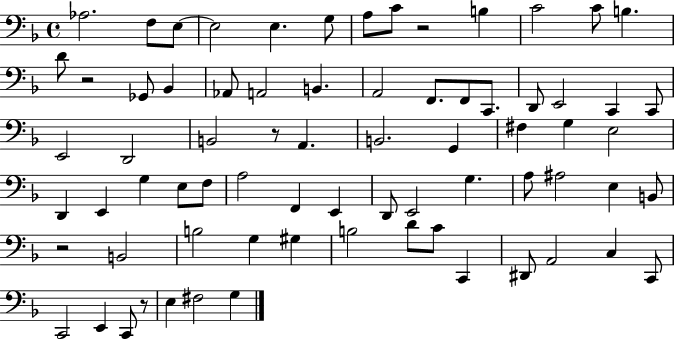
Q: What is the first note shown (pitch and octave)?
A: Ab3